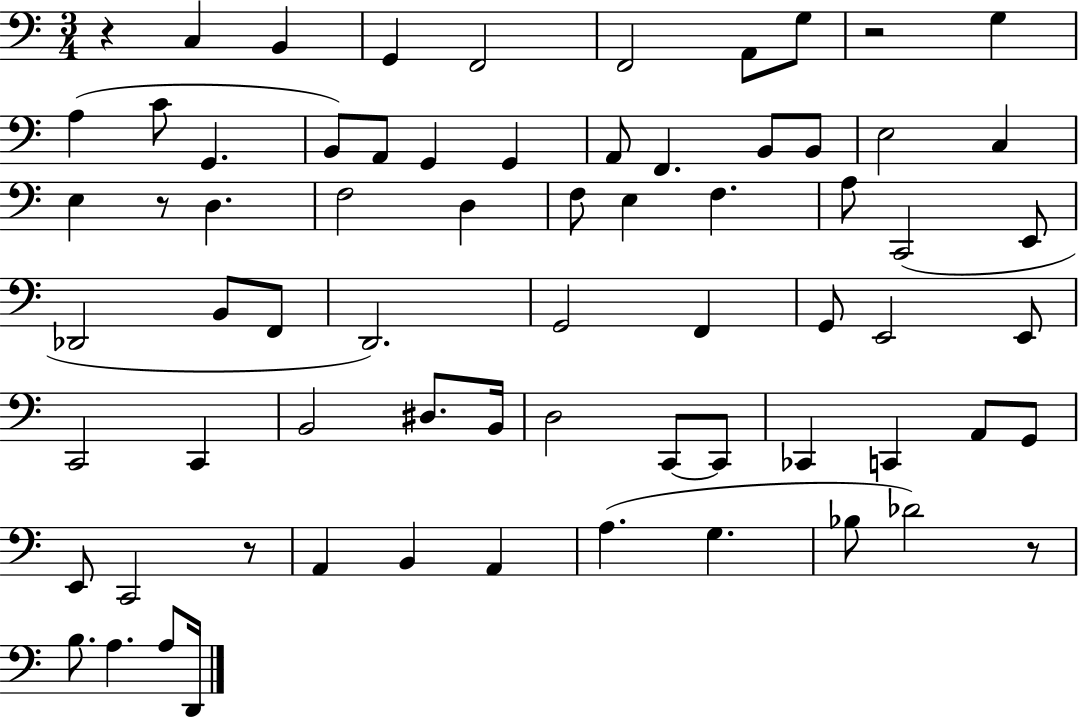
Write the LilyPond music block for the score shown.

{
  \clef bass
  \numericTimeSignature
  \time 3/4
  \key c \major
  r4 c4 b,4 | g,4 f,2 | f,2 a,8 g8 | r2 g4 | \break a4( c'8 g,4. | b,8) a,8 g,4 g,4 | a,8 f,4. b,8 b,8 | e2 c4 | \break e4 r8 d4. | f2 d4 | f8 e4 f4. | a8 c,2( e,8 | \break des,2 b,8 f,8 | d,2.) | g,2 f,4 | g,8 e,2 e,8 | \break c,2 c,4 | b,2 dis8. b,16 | d2 c,8~ c,8 | ces,4 c,4 a,8 g,8 | \break e,8 c,2 r8 | a,4 b,4 a,4 | a4.( g4. | bes8 des'2) r8 | \break b8. a4. a8 d,16 | \bar "|."
}